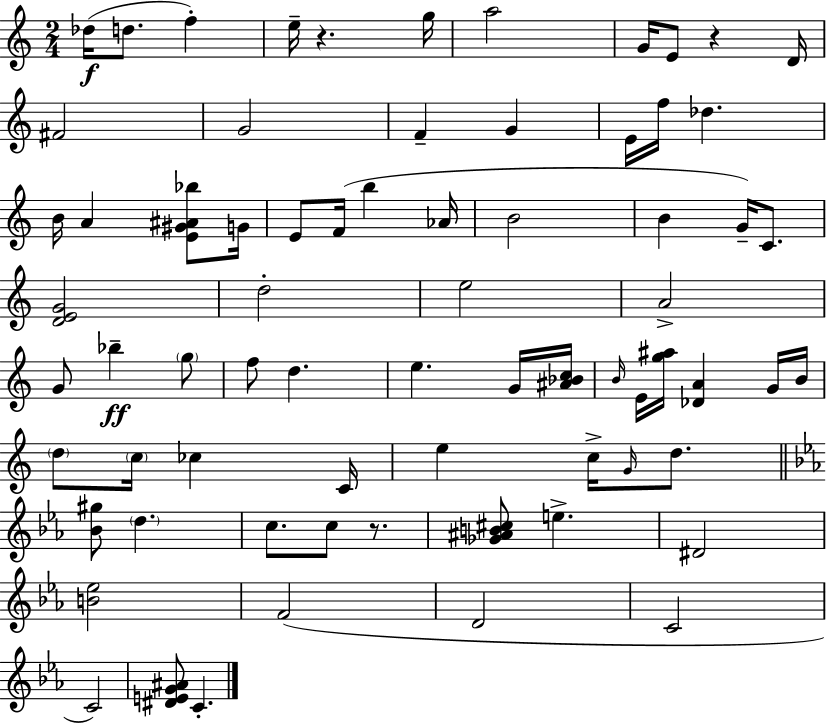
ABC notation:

X:1
T:
M:2/4
L:1/8
K:C
(!f!_d/2 =d3/2 .f2) | !tenuto!e/2 z3 g/2 | a4 | G/2 E z2 D/2 |
^F4 | G4 | !tenuto!F2 G2 | E/2 f/2 _d3 |
B/2 A2 [E^G^A_b] =G/2 | E (F/2 b2 _A/2 | B4 | B2 !tenuto!G/2) C3/2 |
[DEG]4 | .d4 | e4 | !accent!A4 |
G !ff!!tenuto!_b2 g | f d3 | e3 G/2 [^A_Bc]/2 | {B/2} E/2 [g^a]/2 [_D=A]2 G/2 B/2 |
d c/2 _c2 =C/2 | e2 !accent!c/2 {G/2} d3/2 ||
K:Cm
[B^g] d3 | c3/2 c z3/2 | [_G^A=B^c] !accent!=e3 | ^D4 |
[=Be]4 | (F4 | D4 | C4 |
C4) | [^D=EG^A] .C3 |]